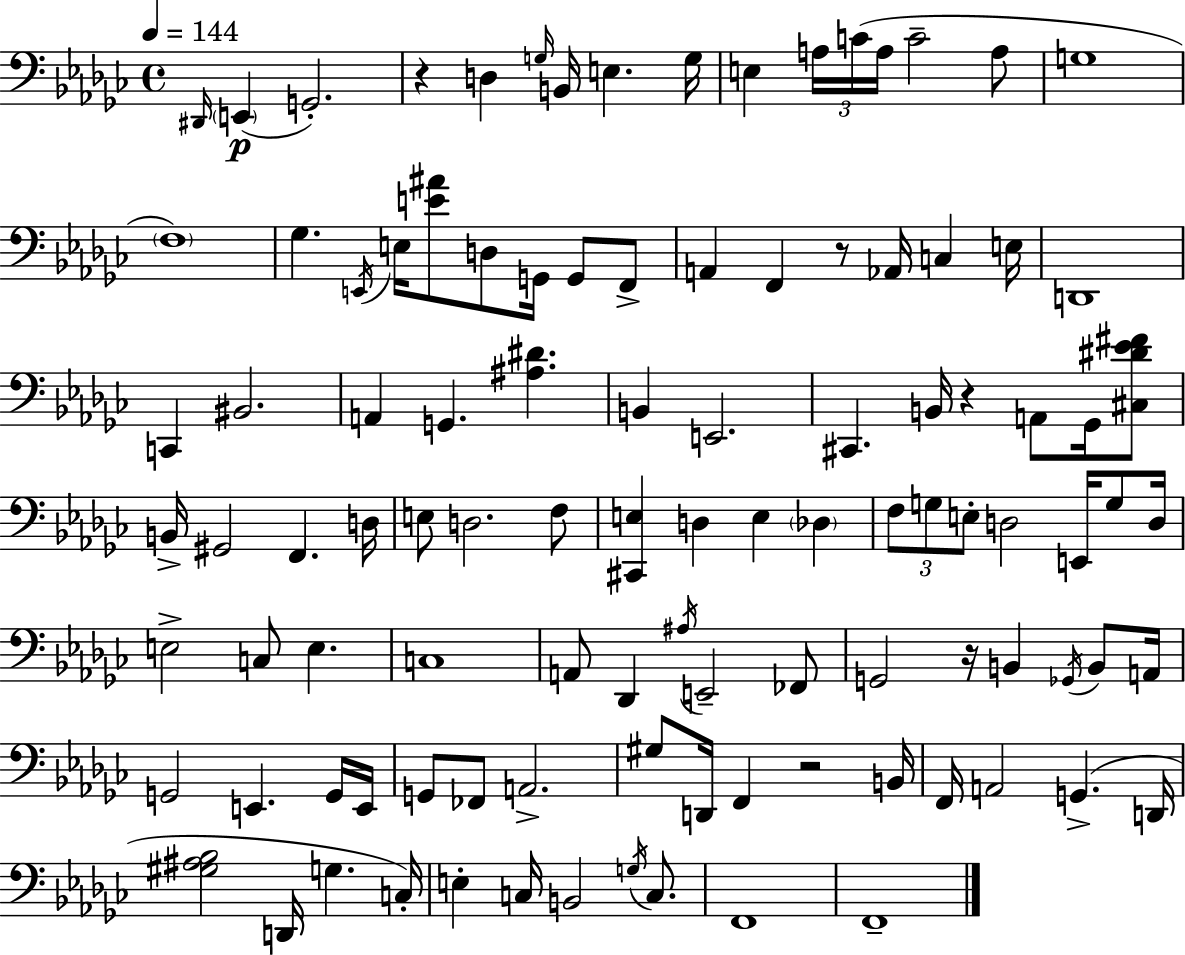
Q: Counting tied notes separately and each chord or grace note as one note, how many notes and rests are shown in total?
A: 105